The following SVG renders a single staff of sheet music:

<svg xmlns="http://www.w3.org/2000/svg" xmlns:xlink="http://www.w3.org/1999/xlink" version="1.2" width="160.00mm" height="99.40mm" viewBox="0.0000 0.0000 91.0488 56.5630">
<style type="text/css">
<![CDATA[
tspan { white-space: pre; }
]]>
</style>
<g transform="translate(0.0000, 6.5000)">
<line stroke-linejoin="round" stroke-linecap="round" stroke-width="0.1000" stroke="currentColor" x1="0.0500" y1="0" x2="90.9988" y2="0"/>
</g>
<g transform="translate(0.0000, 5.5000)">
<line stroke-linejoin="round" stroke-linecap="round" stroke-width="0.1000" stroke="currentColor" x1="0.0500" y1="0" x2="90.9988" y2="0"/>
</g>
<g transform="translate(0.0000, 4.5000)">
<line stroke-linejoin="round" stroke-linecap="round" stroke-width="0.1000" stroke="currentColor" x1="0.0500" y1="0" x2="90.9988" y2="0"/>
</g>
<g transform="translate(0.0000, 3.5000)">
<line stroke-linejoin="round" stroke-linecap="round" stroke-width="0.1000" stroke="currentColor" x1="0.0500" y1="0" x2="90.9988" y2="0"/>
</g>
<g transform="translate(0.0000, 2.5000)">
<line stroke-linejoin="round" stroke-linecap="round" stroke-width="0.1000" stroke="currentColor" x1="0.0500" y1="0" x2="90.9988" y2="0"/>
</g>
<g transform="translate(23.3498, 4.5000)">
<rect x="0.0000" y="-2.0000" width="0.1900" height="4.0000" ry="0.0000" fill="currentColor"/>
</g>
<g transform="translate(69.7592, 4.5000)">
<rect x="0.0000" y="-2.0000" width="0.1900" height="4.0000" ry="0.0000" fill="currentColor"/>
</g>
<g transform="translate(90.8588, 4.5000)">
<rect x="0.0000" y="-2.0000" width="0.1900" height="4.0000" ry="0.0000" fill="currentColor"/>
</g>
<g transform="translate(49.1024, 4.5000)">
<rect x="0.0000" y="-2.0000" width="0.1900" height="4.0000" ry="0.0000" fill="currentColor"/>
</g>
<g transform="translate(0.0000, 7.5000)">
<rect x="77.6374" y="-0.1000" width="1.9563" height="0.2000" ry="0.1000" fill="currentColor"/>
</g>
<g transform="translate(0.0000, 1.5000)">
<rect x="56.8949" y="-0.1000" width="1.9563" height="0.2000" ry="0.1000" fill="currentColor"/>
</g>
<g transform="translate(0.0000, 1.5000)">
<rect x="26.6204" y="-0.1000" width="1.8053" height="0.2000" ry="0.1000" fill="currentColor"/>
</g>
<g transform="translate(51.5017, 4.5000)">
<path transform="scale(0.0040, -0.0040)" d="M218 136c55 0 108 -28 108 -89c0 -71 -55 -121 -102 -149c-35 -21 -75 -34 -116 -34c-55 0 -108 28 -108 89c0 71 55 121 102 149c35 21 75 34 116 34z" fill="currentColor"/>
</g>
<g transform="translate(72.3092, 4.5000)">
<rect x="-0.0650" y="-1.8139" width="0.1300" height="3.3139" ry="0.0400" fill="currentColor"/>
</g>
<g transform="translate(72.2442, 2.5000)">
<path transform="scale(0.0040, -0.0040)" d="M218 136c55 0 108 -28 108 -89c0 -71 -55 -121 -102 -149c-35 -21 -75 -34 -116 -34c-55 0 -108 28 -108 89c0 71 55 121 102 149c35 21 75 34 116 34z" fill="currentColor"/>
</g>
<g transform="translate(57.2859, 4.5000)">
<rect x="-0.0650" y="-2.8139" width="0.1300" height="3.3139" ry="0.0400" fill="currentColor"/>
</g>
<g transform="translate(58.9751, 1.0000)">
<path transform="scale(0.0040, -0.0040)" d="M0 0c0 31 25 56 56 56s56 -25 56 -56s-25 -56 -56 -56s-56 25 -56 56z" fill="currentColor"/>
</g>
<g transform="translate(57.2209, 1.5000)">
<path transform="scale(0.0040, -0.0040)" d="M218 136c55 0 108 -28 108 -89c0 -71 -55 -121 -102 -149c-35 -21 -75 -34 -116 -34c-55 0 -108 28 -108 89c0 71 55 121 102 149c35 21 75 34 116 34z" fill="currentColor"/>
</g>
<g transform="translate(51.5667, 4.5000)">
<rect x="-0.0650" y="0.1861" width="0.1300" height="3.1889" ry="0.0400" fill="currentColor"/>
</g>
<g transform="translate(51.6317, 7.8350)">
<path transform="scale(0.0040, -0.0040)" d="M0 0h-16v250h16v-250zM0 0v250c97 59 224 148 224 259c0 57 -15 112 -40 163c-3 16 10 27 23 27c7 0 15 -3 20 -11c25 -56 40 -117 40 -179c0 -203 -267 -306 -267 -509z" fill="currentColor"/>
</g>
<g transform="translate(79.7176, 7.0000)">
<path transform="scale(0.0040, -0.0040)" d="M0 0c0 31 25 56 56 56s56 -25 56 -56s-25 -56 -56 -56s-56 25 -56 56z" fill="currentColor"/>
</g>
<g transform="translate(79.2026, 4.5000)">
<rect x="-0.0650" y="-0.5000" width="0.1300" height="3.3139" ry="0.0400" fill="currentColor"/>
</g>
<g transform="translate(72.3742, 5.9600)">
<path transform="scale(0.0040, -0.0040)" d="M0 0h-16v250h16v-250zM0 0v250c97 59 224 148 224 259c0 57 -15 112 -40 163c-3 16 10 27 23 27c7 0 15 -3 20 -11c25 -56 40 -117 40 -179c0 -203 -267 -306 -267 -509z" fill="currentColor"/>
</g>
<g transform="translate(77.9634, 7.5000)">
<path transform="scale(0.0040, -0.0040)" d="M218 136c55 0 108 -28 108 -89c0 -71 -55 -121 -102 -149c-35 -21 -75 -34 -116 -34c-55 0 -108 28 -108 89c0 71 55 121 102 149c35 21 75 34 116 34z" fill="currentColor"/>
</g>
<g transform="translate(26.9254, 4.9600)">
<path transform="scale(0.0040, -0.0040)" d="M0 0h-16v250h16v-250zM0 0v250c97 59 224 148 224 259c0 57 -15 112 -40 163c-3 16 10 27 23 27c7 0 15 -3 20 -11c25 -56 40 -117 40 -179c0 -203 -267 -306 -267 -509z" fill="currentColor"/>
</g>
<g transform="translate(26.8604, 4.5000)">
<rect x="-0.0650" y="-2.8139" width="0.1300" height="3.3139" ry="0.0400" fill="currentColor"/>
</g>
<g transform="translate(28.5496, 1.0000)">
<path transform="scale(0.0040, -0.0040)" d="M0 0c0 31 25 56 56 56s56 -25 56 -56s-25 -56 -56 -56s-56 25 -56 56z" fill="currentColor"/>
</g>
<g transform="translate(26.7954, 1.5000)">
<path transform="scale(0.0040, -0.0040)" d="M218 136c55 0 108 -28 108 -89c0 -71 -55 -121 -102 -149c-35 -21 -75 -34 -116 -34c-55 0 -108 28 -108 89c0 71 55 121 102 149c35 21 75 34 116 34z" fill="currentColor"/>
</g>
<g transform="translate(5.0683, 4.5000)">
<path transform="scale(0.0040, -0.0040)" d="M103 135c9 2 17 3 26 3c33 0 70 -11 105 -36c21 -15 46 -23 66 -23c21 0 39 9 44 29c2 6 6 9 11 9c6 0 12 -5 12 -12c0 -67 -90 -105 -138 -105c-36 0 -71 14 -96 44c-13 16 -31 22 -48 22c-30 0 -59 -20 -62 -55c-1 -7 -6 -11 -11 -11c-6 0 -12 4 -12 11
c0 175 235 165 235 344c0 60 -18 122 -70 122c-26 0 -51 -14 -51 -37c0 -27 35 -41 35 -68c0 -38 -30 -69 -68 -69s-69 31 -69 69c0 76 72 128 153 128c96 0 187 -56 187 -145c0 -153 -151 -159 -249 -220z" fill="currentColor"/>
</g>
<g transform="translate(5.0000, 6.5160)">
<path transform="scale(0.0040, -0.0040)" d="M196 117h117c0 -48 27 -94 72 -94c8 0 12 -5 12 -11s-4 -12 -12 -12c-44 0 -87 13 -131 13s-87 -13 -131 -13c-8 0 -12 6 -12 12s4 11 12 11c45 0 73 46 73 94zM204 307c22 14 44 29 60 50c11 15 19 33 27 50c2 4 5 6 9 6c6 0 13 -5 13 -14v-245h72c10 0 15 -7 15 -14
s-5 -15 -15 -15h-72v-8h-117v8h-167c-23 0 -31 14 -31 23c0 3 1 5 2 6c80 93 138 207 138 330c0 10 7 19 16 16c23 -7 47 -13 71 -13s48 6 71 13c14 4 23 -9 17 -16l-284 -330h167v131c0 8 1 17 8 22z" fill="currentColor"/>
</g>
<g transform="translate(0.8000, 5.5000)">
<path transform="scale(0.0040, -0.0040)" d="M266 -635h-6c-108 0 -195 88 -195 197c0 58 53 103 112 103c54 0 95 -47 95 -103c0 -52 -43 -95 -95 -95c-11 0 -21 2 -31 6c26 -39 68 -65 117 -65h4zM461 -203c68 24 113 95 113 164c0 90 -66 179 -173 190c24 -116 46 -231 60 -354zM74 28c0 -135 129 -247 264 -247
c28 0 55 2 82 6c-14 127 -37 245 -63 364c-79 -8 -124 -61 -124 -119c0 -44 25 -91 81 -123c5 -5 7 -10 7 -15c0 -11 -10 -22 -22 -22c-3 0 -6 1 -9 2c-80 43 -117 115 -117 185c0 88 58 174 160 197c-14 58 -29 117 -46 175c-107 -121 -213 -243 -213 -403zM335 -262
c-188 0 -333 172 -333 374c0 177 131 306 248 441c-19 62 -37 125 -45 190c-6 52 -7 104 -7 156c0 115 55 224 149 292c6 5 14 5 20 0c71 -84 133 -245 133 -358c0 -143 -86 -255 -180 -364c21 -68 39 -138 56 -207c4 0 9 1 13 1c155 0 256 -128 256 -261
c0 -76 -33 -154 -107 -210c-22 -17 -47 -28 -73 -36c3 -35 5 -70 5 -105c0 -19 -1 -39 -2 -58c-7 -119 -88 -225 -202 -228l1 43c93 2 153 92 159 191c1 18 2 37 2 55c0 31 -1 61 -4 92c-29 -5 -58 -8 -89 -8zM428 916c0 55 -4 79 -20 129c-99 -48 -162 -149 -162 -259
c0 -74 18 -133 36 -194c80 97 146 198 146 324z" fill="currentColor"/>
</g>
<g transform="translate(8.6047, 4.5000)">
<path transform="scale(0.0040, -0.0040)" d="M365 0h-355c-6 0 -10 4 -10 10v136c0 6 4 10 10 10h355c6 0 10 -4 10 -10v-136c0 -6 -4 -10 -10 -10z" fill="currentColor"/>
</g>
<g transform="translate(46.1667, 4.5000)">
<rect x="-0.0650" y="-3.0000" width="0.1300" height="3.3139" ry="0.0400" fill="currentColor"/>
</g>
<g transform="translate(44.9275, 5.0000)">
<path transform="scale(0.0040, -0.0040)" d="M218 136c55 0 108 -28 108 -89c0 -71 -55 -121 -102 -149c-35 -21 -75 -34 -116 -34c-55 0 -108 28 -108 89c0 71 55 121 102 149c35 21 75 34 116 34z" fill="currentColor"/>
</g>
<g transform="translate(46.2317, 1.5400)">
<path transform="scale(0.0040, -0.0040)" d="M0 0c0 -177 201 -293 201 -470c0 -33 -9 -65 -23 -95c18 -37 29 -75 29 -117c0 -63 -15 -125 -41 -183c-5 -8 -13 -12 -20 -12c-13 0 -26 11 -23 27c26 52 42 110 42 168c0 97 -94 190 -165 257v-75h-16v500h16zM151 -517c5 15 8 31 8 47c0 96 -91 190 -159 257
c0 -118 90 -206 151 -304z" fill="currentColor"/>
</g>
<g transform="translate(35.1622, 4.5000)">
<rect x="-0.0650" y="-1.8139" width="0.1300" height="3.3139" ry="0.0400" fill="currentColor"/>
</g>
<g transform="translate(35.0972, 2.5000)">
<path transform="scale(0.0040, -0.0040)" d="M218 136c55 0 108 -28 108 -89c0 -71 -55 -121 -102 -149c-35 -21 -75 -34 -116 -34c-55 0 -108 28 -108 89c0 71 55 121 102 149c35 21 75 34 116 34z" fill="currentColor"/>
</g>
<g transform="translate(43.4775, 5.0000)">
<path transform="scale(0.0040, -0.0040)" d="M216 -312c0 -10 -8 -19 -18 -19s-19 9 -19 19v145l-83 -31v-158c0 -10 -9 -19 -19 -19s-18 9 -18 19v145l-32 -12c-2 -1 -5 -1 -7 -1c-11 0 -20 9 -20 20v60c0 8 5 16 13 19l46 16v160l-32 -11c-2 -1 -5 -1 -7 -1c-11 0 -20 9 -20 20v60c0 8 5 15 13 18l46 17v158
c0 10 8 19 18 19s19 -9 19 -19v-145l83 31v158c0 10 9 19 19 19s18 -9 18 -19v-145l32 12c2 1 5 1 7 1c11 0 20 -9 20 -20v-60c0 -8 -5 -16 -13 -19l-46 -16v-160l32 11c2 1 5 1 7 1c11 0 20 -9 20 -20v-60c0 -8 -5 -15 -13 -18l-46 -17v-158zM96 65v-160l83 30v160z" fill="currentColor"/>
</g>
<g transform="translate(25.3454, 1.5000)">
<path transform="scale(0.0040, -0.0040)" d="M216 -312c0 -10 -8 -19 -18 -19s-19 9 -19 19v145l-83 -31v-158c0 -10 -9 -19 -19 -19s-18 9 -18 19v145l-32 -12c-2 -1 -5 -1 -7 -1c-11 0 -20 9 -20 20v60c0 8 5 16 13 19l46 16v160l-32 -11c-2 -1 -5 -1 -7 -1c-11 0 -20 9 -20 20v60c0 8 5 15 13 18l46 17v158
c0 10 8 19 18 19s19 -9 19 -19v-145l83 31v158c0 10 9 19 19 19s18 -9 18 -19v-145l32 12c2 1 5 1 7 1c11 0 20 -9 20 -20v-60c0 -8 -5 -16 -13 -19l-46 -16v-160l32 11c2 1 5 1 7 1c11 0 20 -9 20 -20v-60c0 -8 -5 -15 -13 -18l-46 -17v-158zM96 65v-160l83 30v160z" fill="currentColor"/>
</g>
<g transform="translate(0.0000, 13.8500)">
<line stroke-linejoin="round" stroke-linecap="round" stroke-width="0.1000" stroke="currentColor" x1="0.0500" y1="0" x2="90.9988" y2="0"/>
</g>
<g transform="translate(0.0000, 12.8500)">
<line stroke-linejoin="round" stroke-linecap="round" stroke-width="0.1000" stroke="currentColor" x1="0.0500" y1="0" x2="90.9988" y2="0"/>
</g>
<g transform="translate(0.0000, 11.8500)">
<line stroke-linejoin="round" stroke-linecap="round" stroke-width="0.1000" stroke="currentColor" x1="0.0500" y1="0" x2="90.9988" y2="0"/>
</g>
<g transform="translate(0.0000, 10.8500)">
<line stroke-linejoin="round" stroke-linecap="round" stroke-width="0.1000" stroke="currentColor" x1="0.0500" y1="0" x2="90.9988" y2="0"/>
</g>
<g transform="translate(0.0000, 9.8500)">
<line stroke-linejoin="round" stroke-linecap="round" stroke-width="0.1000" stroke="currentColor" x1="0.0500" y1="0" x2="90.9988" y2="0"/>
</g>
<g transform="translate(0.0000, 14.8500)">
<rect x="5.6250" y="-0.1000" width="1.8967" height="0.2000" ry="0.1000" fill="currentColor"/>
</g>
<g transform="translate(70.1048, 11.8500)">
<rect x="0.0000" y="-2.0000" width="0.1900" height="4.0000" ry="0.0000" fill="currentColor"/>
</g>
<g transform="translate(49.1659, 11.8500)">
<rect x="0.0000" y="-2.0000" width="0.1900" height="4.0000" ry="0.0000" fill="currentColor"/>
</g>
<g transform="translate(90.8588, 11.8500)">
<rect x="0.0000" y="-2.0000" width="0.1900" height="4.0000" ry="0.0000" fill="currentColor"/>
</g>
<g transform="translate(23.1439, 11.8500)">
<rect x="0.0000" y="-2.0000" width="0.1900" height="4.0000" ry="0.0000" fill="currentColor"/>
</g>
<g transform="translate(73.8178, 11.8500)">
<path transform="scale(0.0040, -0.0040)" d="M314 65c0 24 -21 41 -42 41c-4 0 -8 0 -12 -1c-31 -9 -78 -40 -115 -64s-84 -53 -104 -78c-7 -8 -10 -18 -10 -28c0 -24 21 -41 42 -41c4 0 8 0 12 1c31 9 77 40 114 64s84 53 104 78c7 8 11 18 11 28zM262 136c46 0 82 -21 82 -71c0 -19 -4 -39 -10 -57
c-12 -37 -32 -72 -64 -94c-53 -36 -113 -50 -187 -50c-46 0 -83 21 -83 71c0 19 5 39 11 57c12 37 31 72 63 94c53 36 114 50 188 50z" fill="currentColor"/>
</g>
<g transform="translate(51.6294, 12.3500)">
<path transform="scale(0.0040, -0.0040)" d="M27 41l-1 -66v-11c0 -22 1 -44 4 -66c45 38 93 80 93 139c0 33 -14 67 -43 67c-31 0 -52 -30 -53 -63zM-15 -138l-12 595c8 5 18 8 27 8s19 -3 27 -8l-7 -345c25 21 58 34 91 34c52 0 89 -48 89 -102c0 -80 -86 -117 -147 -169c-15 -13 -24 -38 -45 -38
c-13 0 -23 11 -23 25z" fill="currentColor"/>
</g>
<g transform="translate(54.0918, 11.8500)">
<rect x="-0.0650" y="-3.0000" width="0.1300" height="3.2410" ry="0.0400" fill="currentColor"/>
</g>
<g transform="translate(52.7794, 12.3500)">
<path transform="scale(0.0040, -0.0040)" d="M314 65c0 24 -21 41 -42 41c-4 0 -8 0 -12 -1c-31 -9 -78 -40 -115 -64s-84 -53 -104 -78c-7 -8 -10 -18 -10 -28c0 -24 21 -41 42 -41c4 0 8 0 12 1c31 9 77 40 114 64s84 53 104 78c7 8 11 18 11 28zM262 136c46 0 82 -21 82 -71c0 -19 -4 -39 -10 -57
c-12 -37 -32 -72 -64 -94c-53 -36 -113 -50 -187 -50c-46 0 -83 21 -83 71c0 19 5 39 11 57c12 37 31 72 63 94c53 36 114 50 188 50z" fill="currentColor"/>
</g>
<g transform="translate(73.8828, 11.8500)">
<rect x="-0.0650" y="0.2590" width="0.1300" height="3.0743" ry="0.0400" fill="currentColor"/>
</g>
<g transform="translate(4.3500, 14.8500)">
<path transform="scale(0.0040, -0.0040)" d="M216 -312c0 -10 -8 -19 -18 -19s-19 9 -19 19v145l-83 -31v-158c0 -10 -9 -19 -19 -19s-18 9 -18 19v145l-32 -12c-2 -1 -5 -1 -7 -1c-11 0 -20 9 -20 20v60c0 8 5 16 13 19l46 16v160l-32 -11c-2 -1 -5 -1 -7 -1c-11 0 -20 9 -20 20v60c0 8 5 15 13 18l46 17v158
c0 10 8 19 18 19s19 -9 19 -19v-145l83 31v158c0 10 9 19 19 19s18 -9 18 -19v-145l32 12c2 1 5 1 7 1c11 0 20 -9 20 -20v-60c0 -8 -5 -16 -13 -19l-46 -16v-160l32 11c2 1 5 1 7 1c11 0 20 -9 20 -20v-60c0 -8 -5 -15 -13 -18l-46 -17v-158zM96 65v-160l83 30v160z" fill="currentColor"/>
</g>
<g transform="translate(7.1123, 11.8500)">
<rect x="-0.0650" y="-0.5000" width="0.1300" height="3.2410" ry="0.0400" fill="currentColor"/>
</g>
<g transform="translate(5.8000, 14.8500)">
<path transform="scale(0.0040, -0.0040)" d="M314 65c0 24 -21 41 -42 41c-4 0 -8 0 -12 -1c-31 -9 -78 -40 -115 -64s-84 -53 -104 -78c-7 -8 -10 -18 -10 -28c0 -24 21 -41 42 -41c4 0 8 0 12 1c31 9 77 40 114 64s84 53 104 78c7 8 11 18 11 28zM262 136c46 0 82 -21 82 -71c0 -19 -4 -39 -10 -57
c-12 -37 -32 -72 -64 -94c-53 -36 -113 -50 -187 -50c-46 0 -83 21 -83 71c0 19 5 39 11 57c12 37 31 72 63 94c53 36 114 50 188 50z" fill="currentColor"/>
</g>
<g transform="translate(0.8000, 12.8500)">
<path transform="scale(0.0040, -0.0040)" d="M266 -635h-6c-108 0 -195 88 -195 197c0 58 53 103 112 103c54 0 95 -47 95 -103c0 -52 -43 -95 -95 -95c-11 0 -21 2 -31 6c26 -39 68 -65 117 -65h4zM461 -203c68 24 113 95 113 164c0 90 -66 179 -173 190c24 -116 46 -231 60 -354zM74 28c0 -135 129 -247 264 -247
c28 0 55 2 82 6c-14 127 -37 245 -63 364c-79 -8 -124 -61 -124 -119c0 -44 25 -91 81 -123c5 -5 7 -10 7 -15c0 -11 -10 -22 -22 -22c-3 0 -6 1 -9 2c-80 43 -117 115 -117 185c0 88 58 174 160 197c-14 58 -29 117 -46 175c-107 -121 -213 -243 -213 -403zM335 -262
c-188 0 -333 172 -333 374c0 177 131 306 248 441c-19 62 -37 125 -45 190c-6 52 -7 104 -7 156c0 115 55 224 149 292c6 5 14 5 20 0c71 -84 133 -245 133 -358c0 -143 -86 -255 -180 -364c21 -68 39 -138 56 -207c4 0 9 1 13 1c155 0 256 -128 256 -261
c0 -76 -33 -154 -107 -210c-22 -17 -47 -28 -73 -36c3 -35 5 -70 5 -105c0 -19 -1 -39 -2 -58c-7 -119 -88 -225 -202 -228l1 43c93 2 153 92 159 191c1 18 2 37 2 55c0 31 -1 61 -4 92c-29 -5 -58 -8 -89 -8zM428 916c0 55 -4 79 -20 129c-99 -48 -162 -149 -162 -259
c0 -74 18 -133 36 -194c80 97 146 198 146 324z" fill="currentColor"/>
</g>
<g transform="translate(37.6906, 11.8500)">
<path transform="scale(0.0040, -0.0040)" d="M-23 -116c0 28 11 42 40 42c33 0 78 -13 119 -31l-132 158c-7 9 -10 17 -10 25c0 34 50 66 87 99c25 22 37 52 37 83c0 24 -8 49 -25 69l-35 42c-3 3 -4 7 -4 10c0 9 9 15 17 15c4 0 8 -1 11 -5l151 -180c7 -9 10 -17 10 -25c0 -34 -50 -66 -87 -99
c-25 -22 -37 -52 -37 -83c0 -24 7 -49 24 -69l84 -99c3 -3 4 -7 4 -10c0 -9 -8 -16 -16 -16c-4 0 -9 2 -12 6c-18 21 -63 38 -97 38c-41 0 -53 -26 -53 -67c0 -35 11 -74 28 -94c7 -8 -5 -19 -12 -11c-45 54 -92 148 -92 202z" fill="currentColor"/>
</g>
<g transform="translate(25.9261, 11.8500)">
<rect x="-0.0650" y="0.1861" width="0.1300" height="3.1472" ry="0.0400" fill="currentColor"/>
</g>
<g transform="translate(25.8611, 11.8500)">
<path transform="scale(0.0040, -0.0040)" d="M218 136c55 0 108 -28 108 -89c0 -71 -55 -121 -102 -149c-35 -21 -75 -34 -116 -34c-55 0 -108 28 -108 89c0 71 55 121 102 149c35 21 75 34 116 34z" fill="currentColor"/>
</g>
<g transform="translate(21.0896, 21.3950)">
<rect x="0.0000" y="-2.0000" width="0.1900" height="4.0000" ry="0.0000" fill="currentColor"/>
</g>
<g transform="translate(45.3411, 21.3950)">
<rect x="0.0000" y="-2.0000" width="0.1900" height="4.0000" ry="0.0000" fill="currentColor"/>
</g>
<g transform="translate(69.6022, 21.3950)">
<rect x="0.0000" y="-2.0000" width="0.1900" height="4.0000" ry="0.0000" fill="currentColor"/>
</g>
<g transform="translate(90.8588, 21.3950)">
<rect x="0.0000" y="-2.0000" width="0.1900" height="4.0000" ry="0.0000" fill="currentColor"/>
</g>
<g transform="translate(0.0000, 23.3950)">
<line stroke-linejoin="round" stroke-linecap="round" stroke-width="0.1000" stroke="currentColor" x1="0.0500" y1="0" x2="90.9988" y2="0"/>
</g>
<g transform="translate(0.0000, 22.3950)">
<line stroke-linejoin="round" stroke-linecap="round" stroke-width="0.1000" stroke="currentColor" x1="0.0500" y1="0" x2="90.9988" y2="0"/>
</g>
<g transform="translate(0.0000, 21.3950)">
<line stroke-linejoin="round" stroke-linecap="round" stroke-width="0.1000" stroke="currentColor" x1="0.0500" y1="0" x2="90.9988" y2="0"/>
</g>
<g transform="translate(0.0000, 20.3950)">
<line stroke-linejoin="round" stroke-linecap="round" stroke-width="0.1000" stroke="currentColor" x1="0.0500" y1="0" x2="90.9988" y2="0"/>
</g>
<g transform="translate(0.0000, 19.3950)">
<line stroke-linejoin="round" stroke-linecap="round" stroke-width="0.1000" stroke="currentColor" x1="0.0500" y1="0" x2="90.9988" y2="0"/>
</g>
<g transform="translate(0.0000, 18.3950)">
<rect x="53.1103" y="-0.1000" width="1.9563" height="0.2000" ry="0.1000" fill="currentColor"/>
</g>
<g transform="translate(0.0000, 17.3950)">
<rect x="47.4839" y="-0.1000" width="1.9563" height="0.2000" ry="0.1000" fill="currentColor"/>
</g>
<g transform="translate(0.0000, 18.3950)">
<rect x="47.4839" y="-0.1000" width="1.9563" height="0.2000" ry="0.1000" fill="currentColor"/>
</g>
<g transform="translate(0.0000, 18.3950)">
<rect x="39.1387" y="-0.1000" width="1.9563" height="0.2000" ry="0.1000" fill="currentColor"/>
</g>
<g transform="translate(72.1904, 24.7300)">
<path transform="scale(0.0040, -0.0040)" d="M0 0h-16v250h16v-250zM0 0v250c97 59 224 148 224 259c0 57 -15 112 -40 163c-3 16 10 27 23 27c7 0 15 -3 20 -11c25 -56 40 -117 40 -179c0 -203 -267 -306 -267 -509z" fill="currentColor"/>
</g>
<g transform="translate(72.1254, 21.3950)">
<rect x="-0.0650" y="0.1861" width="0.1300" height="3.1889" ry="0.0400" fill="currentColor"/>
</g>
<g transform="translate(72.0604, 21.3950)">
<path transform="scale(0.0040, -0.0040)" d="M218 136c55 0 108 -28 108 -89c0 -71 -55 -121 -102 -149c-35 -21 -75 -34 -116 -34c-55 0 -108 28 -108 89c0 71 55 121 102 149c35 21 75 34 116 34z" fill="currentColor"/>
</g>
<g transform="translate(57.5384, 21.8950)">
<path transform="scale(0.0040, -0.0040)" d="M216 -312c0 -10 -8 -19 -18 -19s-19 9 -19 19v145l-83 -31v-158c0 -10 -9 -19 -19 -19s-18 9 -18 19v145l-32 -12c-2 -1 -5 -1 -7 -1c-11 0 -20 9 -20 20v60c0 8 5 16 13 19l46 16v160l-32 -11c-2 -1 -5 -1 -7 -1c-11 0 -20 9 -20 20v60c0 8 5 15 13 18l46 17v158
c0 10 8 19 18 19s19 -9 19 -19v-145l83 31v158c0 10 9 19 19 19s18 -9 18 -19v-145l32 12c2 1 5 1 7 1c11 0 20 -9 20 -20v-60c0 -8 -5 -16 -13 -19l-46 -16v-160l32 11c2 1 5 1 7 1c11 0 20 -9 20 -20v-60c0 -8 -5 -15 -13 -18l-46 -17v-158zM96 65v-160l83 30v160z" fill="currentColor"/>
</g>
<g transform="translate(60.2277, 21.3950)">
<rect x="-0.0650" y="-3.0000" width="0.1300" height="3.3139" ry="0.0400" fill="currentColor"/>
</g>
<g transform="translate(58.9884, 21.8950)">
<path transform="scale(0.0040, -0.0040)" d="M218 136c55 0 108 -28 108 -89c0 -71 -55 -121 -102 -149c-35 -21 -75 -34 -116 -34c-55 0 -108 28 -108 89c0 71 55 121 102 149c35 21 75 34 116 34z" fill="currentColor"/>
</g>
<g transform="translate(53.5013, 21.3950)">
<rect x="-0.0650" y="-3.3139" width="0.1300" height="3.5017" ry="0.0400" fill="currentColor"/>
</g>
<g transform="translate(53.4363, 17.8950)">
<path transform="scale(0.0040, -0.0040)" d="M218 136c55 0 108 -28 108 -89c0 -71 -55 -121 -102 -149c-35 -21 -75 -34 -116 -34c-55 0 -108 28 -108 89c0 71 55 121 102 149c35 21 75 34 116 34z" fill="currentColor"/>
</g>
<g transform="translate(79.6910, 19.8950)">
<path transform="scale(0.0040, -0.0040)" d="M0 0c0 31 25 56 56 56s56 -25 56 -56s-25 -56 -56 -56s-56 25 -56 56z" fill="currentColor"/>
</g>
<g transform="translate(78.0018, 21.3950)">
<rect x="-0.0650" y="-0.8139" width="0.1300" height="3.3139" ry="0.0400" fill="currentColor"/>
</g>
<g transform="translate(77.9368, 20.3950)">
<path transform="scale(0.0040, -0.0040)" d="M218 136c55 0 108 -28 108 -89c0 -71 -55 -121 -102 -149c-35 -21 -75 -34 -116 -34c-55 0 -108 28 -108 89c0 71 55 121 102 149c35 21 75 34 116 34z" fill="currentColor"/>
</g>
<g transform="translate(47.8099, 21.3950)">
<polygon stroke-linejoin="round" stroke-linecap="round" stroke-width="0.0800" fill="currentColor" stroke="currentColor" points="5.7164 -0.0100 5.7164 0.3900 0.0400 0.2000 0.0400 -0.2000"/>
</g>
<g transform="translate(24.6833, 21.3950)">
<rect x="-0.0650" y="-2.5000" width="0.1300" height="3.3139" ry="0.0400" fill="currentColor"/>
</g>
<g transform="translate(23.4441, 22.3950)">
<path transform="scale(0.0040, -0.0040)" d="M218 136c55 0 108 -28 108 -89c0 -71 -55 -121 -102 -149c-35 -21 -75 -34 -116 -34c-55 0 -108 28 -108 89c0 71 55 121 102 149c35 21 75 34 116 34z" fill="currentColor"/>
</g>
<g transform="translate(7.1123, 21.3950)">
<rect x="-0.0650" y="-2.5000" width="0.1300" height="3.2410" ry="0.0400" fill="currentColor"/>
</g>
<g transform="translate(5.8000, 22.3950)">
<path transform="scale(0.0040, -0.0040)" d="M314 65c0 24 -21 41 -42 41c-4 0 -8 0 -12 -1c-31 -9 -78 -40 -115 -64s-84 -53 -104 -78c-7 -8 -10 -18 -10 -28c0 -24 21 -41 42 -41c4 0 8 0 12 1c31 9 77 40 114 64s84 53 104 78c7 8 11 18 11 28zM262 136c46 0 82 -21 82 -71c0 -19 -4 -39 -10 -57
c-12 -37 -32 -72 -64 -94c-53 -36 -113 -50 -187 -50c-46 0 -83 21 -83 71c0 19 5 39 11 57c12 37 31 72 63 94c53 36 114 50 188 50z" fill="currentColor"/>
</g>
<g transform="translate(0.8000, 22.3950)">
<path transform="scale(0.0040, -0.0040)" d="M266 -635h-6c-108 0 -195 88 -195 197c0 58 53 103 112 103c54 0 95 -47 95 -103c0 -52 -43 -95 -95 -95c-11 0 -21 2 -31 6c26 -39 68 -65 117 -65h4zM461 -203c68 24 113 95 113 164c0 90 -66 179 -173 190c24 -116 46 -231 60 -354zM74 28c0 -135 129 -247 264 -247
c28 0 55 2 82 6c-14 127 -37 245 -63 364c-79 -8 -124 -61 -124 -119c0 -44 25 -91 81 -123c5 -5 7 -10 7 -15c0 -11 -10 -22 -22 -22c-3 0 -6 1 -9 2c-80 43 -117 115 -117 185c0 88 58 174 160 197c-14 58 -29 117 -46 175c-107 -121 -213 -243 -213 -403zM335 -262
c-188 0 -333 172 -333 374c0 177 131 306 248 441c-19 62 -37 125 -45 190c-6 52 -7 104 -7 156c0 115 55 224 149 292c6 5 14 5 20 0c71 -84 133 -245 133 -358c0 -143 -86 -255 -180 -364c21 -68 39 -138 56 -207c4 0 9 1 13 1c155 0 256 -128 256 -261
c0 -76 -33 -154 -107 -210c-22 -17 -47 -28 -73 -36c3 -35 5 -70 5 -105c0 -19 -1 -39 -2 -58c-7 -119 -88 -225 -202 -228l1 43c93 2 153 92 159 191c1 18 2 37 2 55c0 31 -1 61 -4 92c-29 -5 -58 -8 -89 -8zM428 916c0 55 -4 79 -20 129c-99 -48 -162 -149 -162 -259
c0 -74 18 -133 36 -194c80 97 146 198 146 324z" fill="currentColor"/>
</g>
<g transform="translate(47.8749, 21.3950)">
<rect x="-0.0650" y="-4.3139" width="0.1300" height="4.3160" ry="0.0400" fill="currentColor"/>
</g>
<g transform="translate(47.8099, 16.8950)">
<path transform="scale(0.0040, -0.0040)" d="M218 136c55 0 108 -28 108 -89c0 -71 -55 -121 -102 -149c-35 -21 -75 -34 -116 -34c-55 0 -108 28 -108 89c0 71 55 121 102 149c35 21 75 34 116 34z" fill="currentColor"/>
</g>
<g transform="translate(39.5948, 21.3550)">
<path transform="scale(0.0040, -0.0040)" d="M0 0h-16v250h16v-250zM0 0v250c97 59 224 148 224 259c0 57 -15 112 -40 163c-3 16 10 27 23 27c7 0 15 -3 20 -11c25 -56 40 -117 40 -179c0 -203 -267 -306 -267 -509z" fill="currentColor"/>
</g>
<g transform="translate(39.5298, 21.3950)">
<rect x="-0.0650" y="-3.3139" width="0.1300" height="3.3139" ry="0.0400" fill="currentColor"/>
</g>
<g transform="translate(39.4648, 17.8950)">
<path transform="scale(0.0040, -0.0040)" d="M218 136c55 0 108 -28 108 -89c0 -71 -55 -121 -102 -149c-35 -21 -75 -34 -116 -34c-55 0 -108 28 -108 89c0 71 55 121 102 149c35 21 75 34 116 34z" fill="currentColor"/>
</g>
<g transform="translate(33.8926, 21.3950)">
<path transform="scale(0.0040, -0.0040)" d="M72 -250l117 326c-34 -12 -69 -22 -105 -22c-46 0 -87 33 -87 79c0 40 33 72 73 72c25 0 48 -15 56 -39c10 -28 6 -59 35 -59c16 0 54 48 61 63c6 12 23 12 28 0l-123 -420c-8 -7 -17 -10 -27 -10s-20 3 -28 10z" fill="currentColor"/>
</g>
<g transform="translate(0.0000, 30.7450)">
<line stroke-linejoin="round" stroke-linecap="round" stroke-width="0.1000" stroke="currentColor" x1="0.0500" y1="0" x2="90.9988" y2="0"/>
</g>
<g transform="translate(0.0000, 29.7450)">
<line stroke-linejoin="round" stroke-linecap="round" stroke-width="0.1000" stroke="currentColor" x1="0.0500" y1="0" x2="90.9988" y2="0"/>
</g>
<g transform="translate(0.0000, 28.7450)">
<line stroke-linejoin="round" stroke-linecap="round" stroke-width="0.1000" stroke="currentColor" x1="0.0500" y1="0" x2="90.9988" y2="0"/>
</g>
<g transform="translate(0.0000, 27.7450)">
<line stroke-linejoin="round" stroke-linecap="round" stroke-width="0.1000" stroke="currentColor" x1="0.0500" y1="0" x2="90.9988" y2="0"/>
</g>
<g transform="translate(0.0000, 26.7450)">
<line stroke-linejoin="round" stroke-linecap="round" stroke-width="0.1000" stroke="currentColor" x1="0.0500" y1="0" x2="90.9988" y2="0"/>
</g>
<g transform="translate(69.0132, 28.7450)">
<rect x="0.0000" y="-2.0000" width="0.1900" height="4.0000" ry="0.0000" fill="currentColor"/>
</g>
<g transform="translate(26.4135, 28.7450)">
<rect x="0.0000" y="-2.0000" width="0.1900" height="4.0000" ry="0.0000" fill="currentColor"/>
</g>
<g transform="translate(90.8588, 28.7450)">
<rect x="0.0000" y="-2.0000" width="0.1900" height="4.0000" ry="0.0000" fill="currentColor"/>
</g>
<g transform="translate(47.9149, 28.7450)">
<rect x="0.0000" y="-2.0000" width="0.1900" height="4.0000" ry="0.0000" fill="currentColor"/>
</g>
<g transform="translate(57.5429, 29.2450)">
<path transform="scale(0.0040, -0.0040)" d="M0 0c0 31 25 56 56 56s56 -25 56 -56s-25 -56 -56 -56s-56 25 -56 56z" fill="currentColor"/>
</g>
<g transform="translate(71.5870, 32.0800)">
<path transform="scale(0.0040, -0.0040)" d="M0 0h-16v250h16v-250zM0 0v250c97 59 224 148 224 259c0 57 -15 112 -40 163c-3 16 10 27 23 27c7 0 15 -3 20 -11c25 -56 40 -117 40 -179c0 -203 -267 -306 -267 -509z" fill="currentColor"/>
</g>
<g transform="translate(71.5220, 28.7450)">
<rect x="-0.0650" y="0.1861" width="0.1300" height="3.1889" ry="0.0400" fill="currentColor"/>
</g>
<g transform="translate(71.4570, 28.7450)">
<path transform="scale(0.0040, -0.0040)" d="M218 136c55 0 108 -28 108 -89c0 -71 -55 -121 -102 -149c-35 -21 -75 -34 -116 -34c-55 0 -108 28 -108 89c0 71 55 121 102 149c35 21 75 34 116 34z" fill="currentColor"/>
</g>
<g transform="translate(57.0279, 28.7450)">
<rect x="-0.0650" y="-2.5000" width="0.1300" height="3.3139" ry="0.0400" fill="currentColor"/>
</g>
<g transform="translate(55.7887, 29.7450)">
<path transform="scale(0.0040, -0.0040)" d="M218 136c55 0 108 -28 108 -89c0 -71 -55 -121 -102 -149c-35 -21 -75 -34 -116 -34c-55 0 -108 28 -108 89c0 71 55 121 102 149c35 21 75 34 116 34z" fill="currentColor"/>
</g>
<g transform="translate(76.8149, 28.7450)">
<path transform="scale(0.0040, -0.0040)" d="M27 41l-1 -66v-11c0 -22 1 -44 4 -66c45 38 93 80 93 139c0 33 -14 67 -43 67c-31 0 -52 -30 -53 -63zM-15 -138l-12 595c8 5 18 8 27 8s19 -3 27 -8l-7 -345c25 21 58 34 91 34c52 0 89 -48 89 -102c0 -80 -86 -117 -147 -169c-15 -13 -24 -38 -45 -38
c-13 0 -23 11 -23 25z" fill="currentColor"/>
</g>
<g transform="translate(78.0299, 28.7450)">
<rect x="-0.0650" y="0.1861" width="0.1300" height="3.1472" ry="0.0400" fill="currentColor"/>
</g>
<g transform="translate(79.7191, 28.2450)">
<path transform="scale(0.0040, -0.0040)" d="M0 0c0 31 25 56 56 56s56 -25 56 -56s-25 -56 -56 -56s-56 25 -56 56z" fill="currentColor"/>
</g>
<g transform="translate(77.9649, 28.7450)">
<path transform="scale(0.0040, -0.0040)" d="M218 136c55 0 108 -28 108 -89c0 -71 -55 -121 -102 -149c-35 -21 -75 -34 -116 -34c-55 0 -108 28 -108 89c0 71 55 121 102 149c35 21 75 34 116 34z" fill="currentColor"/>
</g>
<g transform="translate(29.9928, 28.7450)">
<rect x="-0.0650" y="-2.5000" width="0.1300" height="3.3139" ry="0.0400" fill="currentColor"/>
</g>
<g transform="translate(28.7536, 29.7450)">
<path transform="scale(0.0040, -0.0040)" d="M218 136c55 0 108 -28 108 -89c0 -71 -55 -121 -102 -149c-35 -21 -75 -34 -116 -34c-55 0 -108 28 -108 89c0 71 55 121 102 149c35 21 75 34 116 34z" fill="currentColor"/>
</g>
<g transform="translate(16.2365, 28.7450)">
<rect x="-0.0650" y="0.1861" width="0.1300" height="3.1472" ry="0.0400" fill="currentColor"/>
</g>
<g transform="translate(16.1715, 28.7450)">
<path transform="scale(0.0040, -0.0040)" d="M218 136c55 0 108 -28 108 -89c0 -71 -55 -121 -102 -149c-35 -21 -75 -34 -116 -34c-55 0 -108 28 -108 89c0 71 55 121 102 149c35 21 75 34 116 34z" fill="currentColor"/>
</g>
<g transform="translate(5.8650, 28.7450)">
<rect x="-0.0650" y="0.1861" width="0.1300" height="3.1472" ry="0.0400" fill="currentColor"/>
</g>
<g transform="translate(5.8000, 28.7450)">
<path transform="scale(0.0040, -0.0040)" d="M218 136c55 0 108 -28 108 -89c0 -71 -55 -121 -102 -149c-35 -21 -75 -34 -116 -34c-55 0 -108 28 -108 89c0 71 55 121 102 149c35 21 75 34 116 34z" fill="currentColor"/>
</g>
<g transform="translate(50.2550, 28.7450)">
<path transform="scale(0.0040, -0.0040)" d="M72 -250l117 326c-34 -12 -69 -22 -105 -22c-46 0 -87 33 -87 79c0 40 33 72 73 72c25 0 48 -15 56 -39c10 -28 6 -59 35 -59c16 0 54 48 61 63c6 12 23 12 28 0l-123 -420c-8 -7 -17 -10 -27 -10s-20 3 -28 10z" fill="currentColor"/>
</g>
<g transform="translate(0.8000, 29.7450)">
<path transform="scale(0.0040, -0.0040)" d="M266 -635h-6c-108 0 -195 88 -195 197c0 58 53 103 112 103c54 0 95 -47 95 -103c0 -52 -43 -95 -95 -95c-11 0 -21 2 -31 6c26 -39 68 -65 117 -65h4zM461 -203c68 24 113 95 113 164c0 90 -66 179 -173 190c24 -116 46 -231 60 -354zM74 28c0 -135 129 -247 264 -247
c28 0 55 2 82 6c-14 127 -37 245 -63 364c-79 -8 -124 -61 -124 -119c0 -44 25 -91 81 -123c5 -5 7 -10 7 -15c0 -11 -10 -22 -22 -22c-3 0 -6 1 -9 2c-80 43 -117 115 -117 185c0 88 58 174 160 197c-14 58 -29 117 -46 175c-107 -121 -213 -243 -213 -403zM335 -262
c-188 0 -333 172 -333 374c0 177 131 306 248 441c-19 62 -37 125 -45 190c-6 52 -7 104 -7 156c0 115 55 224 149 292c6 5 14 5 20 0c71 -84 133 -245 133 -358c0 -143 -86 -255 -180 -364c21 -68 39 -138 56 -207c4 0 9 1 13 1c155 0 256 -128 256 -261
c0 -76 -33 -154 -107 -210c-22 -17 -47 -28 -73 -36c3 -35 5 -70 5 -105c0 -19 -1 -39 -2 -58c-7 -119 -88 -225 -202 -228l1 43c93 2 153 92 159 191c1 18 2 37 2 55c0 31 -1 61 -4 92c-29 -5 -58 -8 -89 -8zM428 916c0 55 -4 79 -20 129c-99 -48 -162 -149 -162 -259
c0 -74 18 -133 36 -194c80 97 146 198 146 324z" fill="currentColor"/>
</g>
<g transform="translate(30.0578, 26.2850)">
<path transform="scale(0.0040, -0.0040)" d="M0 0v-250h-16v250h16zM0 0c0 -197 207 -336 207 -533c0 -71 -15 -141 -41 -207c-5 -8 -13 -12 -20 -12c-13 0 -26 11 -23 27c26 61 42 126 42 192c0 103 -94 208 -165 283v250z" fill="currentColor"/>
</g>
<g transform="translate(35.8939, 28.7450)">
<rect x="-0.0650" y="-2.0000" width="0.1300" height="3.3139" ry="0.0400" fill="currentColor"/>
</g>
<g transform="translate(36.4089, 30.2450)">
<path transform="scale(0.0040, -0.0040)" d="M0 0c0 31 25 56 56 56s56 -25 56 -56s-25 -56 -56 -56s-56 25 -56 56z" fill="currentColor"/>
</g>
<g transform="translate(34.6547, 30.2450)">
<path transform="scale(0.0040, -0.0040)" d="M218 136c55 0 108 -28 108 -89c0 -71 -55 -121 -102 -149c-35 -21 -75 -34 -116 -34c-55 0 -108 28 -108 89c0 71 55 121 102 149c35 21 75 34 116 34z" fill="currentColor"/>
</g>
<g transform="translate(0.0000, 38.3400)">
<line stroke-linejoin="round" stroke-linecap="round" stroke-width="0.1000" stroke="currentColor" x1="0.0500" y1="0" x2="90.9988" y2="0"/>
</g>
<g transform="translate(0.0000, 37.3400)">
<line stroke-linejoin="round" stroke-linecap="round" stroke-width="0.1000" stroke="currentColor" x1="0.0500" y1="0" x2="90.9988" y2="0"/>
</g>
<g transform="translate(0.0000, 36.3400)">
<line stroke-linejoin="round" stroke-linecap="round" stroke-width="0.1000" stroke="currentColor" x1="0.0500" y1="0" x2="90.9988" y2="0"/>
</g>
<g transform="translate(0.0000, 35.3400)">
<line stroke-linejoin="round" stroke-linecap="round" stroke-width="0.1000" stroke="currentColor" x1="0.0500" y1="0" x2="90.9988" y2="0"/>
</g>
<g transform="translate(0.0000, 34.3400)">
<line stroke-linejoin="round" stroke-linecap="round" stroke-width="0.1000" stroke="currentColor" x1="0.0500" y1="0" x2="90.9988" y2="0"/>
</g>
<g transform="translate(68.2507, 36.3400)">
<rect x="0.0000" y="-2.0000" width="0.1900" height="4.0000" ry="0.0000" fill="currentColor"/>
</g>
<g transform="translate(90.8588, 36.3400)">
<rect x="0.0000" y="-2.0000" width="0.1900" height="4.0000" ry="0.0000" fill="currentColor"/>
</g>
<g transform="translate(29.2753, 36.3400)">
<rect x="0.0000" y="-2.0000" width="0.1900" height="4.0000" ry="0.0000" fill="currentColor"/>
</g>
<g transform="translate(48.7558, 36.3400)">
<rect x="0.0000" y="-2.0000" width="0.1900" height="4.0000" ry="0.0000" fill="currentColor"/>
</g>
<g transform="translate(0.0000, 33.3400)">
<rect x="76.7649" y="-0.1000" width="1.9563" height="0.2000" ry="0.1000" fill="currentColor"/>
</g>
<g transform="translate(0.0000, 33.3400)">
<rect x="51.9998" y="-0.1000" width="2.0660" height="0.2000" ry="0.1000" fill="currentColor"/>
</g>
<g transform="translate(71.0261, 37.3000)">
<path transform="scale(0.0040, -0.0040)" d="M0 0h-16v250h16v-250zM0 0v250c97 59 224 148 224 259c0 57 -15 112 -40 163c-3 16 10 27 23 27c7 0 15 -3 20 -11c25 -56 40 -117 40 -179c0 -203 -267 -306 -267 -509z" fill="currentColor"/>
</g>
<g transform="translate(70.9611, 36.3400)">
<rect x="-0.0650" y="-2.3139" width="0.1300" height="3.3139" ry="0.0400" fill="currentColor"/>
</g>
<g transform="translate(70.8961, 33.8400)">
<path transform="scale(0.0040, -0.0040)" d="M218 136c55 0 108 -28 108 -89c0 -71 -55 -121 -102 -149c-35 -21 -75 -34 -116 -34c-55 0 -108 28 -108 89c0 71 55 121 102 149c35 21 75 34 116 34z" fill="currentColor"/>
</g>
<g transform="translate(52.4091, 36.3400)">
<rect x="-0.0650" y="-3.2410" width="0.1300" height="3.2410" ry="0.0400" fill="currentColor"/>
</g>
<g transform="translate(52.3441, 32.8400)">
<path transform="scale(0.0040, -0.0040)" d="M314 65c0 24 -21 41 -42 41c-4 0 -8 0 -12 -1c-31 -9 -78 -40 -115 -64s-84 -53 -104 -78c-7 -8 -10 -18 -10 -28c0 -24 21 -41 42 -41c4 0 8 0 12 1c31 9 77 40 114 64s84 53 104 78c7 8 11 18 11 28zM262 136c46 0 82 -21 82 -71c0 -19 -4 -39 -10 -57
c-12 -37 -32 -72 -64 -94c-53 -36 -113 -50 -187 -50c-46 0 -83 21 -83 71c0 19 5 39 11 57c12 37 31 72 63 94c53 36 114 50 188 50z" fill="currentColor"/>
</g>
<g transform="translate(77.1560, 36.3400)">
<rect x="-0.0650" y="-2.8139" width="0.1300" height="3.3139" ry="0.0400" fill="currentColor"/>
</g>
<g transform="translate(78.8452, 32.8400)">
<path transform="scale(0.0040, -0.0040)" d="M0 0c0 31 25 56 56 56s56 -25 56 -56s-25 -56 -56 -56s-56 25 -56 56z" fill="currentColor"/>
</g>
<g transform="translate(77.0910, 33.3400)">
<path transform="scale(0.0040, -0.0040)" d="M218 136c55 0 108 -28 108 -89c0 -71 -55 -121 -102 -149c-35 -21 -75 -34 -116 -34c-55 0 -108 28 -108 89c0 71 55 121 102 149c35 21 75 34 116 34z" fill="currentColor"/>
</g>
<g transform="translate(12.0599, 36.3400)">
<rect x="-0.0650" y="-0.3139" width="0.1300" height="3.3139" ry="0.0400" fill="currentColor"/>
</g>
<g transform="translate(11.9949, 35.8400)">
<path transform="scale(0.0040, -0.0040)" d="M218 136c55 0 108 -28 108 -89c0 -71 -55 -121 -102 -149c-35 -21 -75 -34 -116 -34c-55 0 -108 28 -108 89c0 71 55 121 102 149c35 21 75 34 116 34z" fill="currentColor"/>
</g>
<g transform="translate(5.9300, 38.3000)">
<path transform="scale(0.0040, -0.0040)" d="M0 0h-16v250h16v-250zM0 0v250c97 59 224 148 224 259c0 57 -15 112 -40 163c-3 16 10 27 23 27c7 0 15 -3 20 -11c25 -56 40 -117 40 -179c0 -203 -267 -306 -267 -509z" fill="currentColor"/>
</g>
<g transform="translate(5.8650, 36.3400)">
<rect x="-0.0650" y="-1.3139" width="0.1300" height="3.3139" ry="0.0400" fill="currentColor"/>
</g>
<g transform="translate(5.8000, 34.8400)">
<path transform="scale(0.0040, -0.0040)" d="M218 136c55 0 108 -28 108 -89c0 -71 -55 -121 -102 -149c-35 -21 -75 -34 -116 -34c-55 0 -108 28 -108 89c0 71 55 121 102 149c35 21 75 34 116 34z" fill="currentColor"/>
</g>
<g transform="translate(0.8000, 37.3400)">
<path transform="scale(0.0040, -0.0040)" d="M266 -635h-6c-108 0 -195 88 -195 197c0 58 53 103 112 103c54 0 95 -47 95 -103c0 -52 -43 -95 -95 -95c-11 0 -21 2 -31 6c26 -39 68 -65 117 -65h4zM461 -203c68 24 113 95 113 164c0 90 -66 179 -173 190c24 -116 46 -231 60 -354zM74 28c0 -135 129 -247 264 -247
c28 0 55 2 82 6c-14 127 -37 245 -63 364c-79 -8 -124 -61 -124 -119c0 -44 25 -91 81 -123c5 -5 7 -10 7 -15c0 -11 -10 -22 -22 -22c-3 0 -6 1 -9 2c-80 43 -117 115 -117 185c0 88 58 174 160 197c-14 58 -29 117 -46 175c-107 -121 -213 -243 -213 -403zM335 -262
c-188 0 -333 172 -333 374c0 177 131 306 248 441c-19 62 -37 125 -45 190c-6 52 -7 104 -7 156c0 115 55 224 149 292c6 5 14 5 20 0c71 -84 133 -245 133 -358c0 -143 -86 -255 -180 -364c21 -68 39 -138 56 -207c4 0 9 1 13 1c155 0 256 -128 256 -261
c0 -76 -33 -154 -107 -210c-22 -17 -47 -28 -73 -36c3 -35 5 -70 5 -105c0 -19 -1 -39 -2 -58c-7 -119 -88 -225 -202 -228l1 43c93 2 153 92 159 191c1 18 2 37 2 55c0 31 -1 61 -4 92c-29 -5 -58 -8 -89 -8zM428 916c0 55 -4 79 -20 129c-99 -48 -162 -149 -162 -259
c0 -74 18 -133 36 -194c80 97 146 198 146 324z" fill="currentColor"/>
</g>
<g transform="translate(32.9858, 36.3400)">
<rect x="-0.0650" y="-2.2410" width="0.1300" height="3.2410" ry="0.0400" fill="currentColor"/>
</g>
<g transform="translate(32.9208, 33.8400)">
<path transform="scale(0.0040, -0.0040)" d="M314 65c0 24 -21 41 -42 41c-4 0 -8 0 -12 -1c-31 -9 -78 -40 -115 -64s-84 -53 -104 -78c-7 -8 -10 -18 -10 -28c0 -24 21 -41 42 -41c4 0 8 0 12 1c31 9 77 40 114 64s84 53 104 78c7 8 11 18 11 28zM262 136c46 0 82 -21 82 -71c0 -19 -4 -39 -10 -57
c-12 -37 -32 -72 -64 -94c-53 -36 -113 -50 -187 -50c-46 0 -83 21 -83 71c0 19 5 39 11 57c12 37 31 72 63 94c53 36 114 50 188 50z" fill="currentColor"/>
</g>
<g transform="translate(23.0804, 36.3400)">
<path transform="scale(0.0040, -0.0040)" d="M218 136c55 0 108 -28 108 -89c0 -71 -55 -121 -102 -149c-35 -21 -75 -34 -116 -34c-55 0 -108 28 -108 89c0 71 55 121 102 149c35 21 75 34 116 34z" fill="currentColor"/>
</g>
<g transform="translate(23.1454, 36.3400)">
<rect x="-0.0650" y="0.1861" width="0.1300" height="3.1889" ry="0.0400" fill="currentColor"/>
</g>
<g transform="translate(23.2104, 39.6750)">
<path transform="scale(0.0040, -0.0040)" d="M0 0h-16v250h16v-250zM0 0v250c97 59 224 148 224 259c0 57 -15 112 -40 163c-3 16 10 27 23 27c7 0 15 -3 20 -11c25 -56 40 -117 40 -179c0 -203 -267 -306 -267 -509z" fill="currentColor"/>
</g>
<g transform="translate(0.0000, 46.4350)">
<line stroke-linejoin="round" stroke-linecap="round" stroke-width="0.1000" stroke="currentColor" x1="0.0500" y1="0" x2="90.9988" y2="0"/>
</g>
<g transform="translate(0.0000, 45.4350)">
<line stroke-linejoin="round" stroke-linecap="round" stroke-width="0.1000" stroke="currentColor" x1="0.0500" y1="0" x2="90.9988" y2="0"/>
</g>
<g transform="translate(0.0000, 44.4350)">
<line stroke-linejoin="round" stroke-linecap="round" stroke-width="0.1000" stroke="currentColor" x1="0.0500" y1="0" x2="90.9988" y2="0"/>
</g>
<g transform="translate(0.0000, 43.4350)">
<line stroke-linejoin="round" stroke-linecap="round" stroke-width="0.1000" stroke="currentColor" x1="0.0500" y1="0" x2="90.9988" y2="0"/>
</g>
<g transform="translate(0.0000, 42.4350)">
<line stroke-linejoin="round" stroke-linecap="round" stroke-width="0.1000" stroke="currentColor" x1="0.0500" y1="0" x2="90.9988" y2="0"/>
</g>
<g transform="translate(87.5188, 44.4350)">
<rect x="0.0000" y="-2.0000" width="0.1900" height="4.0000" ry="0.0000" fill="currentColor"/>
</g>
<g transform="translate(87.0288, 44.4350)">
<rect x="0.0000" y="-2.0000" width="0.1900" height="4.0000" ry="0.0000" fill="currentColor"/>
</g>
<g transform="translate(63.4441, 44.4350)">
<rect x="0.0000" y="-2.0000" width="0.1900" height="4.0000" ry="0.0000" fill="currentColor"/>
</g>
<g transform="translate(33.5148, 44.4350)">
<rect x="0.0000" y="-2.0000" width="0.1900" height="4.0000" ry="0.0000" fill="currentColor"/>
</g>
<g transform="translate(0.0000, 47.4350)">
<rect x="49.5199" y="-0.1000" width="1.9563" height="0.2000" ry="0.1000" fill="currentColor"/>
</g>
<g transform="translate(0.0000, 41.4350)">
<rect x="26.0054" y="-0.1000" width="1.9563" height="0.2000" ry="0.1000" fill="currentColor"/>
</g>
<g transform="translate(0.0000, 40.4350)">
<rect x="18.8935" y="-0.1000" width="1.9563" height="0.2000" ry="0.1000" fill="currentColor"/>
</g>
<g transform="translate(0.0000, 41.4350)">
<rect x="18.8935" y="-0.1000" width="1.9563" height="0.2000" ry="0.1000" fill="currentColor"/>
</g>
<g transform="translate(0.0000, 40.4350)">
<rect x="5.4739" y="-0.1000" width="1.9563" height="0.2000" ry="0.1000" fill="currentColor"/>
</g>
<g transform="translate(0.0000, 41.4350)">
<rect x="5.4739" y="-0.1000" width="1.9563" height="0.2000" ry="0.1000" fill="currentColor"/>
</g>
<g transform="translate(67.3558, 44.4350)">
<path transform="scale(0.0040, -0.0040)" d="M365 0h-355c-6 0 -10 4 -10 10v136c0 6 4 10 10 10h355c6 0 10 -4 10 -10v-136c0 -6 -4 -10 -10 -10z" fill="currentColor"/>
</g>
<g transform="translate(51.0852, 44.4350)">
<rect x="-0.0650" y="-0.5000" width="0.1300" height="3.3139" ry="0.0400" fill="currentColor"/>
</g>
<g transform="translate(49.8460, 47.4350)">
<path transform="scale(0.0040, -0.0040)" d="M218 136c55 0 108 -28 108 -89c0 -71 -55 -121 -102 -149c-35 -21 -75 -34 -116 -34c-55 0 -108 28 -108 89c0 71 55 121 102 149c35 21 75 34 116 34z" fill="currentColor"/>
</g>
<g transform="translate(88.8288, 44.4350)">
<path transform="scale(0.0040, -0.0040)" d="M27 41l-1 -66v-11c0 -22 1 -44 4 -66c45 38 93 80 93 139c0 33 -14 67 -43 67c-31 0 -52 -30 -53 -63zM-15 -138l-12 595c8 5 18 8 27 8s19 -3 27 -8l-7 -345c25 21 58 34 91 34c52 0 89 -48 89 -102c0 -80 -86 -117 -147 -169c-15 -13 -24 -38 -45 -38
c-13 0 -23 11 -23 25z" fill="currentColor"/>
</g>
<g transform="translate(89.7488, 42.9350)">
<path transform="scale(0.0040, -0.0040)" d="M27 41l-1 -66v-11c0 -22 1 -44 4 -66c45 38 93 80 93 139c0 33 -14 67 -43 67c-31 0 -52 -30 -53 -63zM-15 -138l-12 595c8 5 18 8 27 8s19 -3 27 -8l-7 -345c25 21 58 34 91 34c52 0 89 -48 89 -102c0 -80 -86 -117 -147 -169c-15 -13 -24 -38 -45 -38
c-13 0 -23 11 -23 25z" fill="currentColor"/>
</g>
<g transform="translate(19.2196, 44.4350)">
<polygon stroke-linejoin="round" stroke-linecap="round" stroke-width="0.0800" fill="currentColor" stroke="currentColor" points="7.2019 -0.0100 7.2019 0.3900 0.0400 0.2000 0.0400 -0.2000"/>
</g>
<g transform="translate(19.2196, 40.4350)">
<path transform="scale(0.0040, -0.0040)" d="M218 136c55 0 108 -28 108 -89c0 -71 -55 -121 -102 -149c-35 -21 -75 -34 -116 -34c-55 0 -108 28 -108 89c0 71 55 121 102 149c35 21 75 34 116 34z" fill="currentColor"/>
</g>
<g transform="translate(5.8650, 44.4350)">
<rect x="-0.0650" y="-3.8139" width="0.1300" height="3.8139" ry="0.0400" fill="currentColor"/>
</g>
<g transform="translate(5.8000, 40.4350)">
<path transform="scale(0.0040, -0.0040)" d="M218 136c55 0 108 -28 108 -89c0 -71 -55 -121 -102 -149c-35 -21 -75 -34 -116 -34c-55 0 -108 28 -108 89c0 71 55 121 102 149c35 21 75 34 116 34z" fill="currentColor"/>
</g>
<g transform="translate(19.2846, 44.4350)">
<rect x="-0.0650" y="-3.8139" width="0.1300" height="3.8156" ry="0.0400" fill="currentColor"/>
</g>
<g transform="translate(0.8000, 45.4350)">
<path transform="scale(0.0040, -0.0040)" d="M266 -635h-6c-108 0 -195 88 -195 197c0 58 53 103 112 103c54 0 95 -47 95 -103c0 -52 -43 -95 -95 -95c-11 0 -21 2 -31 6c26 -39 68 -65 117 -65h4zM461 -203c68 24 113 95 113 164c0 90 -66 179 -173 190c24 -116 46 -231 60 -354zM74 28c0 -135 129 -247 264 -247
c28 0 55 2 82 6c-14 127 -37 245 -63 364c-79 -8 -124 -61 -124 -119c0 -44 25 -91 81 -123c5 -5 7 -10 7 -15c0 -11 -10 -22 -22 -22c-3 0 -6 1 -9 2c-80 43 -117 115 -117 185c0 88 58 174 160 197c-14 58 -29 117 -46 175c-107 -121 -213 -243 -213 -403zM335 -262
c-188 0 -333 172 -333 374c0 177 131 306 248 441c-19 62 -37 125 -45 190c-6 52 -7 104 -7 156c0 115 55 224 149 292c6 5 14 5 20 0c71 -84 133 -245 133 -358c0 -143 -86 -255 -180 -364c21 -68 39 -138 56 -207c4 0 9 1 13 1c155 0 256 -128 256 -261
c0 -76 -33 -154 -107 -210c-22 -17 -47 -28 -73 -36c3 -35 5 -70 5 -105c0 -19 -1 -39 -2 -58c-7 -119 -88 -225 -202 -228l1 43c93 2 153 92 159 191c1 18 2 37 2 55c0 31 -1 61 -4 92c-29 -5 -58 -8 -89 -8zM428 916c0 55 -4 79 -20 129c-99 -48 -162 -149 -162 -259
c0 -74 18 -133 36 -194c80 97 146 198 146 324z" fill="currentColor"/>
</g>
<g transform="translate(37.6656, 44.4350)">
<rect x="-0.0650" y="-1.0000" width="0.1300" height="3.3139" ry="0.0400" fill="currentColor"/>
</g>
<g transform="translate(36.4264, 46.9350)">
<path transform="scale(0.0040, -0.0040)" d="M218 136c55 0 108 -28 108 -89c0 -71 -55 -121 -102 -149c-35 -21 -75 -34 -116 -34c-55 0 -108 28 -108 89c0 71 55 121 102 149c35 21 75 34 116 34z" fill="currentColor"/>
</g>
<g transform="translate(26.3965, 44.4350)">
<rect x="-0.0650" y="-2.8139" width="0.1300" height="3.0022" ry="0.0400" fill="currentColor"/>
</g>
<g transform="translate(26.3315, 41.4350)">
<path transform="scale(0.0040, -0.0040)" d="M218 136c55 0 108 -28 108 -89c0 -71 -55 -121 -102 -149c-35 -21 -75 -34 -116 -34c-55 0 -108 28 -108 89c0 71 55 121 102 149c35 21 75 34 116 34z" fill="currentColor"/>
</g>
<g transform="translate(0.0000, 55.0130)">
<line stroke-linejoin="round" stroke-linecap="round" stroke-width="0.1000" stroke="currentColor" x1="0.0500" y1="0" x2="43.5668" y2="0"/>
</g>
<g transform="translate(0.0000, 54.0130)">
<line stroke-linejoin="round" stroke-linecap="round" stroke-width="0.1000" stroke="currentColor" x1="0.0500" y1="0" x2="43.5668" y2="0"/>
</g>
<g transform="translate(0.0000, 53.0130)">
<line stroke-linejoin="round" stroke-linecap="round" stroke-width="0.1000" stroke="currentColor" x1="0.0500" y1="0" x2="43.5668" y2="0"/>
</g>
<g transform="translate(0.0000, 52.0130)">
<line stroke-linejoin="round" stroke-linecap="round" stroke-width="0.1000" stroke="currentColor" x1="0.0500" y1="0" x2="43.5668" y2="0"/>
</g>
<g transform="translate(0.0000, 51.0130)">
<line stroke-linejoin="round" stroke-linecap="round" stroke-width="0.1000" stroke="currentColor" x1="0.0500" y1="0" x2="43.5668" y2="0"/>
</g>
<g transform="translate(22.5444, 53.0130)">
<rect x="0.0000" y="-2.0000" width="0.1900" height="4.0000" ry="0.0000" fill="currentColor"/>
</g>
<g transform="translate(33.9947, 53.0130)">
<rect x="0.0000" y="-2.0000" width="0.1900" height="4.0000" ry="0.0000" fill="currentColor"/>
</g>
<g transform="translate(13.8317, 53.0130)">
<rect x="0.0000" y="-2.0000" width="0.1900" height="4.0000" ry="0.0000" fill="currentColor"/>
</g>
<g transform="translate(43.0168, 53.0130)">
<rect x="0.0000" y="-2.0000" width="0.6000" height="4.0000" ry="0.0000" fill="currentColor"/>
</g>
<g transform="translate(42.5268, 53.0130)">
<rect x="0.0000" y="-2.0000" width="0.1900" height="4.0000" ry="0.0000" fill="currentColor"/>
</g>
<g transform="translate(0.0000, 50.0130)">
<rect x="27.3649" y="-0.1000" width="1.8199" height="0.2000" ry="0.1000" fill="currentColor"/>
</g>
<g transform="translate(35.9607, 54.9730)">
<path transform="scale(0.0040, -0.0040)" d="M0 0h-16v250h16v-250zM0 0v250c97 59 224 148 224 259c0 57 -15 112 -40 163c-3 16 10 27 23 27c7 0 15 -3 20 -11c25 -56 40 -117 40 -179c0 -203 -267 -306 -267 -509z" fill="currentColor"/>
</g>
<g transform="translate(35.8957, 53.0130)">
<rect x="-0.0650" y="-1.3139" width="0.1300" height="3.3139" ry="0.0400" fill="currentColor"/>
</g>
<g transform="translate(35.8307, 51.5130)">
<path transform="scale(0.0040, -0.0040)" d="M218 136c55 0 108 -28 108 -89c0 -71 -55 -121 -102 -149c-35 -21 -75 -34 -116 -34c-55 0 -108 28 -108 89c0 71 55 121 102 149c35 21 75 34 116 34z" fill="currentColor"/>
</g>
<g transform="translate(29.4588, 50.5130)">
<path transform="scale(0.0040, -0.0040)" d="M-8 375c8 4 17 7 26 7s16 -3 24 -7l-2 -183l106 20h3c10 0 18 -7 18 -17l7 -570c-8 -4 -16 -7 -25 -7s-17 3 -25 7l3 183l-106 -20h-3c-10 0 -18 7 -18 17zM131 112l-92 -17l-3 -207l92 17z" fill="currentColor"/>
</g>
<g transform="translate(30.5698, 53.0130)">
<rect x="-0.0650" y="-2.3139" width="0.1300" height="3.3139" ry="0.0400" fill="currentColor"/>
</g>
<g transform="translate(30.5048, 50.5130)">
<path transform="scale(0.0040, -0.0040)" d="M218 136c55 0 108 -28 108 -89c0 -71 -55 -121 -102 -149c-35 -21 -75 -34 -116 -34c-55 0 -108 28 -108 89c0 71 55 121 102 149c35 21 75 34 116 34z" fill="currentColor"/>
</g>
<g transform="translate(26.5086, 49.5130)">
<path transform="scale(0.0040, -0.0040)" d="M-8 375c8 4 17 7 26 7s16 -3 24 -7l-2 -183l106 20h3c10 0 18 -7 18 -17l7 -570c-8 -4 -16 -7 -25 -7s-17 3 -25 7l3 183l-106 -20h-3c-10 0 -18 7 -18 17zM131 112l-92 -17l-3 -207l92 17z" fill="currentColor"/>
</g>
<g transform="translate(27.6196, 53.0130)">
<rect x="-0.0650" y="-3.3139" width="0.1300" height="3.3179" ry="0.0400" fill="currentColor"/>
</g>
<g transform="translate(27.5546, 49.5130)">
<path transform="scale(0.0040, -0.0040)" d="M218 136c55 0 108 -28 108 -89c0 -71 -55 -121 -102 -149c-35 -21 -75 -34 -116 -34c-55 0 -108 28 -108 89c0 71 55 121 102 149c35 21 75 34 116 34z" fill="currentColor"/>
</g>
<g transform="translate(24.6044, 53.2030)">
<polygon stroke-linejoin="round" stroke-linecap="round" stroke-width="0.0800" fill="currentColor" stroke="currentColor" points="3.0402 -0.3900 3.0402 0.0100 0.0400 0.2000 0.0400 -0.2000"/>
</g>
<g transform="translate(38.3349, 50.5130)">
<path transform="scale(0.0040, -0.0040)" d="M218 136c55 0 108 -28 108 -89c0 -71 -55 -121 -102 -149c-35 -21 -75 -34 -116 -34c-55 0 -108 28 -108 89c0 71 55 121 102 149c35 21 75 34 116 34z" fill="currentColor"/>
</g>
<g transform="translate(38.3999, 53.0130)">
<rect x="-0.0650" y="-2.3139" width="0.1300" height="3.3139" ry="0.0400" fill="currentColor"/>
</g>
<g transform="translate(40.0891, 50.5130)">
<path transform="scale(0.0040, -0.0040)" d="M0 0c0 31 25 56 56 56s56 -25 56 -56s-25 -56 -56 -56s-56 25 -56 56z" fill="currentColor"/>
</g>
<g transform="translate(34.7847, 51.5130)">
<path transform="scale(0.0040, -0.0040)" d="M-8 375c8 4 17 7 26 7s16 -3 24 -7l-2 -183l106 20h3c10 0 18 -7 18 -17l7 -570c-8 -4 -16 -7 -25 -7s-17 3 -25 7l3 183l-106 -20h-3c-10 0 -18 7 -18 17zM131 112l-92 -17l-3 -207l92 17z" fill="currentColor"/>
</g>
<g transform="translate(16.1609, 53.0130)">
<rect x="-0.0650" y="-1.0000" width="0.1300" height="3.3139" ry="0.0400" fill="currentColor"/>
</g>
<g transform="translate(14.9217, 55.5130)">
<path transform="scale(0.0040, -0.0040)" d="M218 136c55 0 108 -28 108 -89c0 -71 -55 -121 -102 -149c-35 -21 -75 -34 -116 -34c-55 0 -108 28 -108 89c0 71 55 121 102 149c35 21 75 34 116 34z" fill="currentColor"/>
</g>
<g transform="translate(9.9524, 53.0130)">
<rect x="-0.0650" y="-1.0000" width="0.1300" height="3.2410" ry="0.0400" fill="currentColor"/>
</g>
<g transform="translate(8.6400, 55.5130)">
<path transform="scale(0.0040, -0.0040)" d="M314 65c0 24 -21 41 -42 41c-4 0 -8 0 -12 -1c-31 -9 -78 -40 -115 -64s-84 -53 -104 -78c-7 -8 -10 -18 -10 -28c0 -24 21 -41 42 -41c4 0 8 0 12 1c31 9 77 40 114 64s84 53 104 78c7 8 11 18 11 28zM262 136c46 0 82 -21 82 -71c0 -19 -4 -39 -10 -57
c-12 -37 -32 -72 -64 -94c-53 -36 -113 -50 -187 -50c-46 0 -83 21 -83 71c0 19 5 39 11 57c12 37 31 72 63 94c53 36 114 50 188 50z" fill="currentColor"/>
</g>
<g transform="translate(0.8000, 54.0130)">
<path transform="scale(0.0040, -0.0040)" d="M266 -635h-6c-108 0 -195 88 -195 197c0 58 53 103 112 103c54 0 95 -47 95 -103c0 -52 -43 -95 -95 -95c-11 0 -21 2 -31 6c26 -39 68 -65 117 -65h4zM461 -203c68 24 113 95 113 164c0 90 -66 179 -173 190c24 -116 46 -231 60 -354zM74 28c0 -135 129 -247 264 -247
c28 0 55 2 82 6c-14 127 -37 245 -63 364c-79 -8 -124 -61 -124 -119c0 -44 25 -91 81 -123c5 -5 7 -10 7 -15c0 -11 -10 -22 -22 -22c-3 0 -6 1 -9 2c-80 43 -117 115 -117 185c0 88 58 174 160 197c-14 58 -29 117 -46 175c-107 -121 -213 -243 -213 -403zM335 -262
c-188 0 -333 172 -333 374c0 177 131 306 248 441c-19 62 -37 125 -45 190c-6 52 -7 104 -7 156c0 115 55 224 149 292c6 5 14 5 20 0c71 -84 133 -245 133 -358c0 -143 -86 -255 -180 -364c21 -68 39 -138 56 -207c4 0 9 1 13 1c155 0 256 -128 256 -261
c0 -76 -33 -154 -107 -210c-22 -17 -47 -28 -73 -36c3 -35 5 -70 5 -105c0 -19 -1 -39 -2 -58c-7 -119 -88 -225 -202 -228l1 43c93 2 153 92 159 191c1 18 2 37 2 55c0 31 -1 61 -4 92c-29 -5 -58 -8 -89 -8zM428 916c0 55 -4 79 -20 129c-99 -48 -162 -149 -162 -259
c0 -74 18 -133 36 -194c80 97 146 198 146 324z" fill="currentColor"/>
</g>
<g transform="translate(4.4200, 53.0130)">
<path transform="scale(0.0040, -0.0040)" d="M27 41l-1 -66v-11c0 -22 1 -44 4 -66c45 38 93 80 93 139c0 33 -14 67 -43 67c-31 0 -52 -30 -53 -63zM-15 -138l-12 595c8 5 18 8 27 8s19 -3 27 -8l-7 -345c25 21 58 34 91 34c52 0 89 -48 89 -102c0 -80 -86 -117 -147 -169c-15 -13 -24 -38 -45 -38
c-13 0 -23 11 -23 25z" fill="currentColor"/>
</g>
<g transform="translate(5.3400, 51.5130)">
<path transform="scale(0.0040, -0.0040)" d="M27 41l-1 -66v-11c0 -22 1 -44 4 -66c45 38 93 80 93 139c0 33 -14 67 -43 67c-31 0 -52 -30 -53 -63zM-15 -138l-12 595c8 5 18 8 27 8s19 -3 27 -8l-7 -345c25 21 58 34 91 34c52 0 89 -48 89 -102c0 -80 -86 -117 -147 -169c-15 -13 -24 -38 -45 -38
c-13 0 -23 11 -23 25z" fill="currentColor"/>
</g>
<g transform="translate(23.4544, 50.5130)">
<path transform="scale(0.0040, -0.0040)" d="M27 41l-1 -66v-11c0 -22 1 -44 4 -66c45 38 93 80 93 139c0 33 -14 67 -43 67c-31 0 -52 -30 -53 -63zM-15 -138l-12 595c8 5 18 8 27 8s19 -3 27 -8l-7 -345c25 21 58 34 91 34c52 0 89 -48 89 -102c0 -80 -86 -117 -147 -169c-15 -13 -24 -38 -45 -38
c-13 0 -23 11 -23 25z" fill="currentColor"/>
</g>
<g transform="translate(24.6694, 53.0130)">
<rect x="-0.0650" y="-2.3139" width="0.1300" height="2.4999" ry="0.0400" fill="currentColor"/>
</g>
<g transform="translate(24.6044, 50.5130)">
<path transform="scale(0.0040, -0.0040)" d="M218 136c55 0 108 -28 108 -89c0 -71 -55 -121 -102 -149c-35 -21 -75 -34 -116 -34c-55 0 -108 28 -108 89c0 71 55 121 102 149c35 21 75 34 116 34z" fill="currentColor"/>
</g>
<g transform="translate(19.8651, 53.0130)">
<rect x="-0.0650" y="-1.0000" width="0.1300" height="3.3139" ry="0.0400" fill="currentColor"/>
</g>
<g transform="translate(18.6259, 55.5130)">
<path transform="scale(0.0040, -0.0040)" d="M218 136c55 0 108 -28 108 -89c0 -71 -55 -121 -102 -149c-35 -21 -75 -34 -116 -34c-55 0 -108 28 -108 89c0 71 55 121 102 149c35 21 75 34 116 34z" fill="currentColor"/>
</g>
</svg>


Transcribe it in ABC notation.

X:1
T:
M:2/4
L:1/8
K:C
z4 | ^a3/2 f2 ^A/2 | B a3 | f C3 |
^C4 | B2 z2 | _A4 | B4 |
G4 | G2 z b | d' b ^A2 | B d3 |
B2 B2 | G F3 | z G3 | B _B3 |
e c2 B | g4 | b4 | g a3 |
c'2 c' a | D2 C2 | z4 ||
K:Bb
D4 | D2 D2 | _g =b =g2 | =e g3 |]